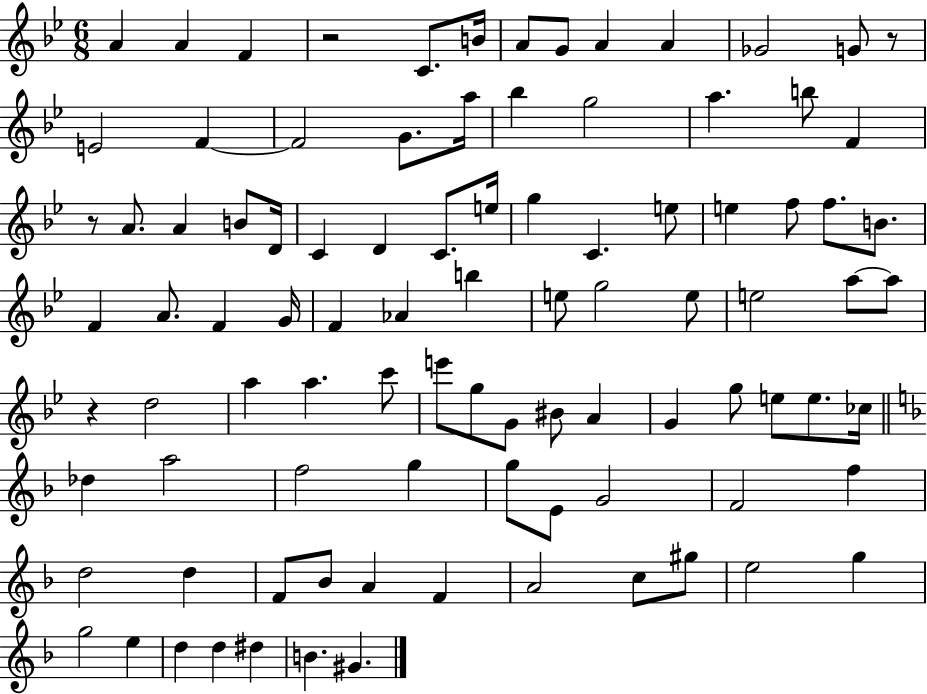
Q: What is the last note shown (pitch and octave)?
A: G#4